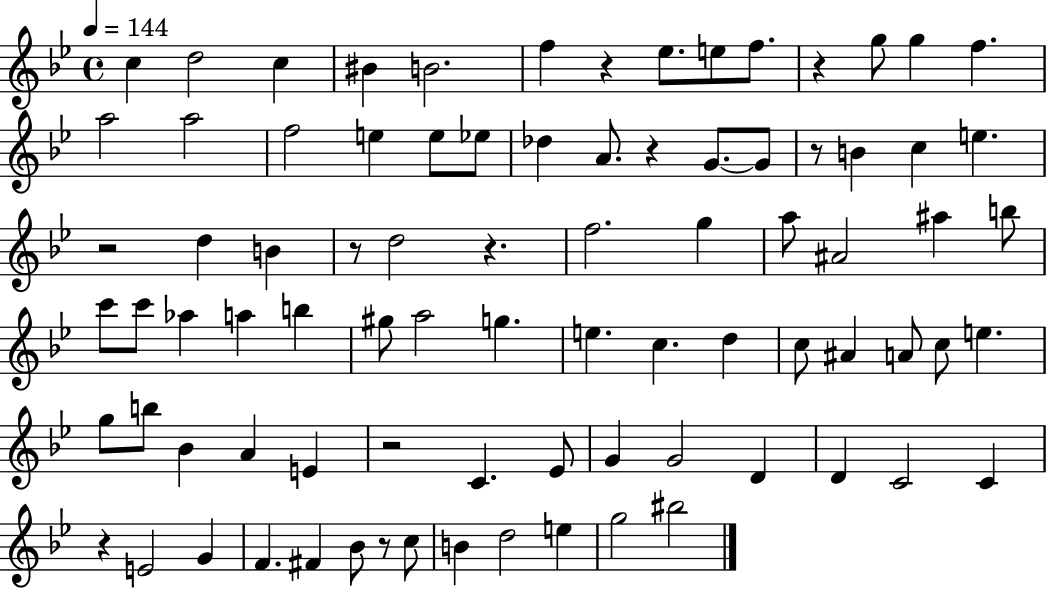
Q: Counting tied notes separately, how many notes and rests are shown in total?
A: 84